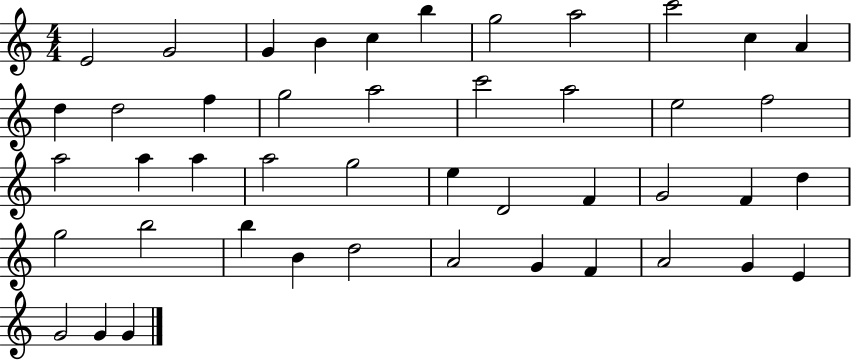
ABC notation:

X:1
T:
M:4/4
L:1/8
K:C
E4 G4 | G2 B2 c2 b2 | g4 a4 | c'4 c2 A2 |
d2 d4 f2 | g4 a4 | c'4 a4 | e4 f4 |
a4 a2 a2 | a4 g4 | e2 D4 F2 | G4 F2 d2 |
g4 b4 | b2 B2 d4 | A4 G2 F2 | A4 G2 E2 |
G4 G2 G2 |]